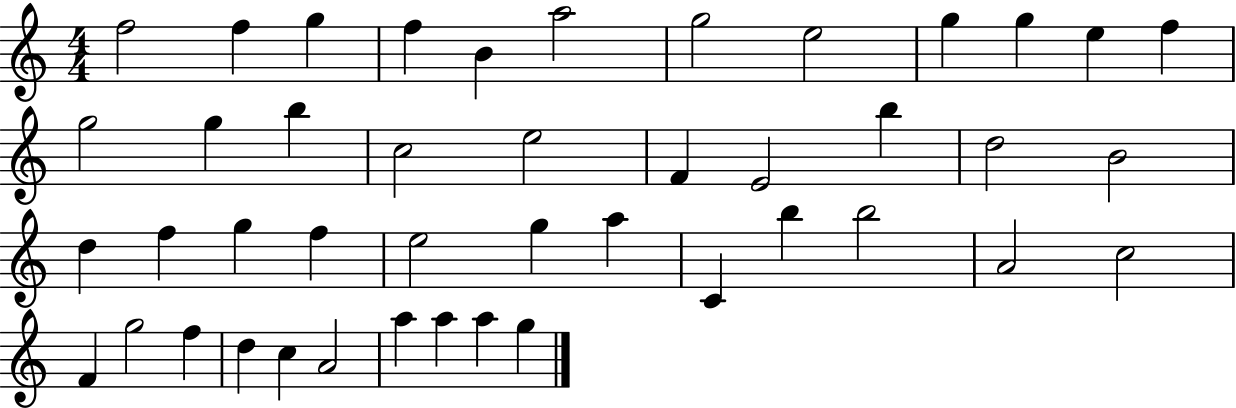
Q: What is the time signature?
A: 4/4